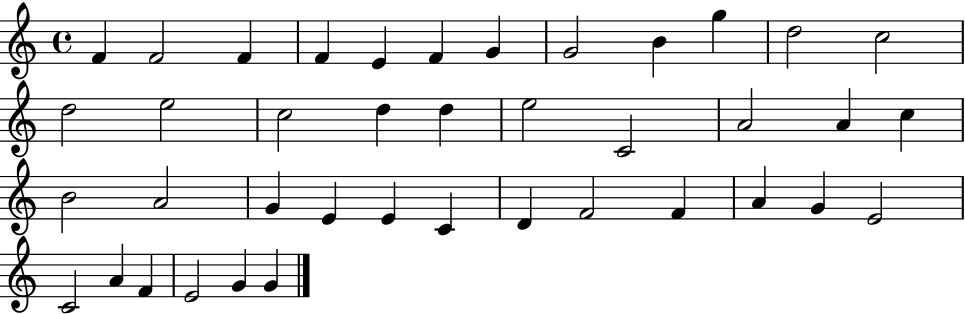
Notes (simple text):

F4/q F4/h F4/q F4/q E4/q F4/q G4/q G4/h B4/q G5/q D5/h C5/h D5/h E5/h C5/h D5/q D5/q E5/h C4/h A4/h A4/q C5/q B4/h A4/h G4/q E4/q E4/q C4/q D4/q F4/h F4/q A4/q G4/q E4/h C4/h A4/q F4/q E4/h G4/q G4/q